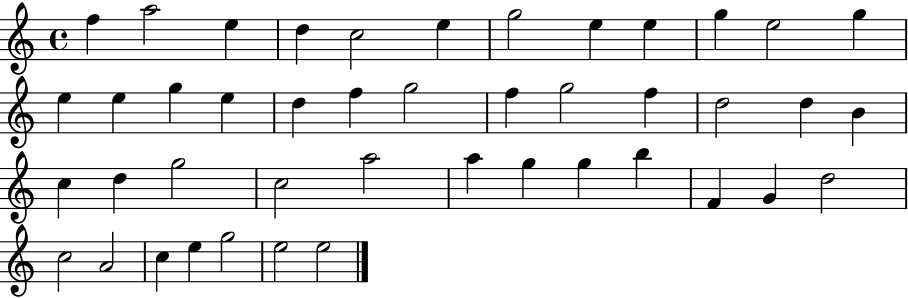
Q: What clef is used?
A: treble